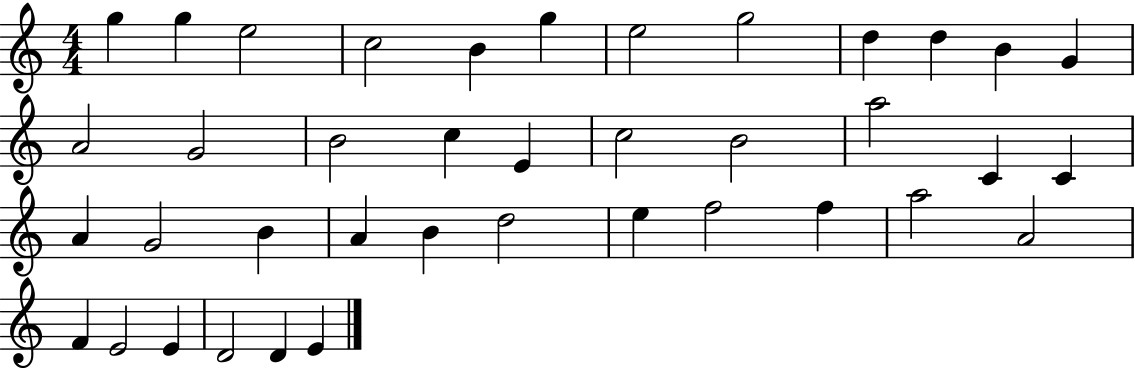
X:1
T:
M:4/4
L:1/8
K:C
g2 g2 e4 | c4 B2 g2 | e4 g4 | d2 d2 B2 G2 |
A4 G4 | B4 c2 E2 | c4 B4 | a4 C2 C2 |
A2 G4 B2 | A2 B2 d4 | e2 f4 f2 | a4 A4 |
F2 E4 E2 | D4 D2 E2 |]